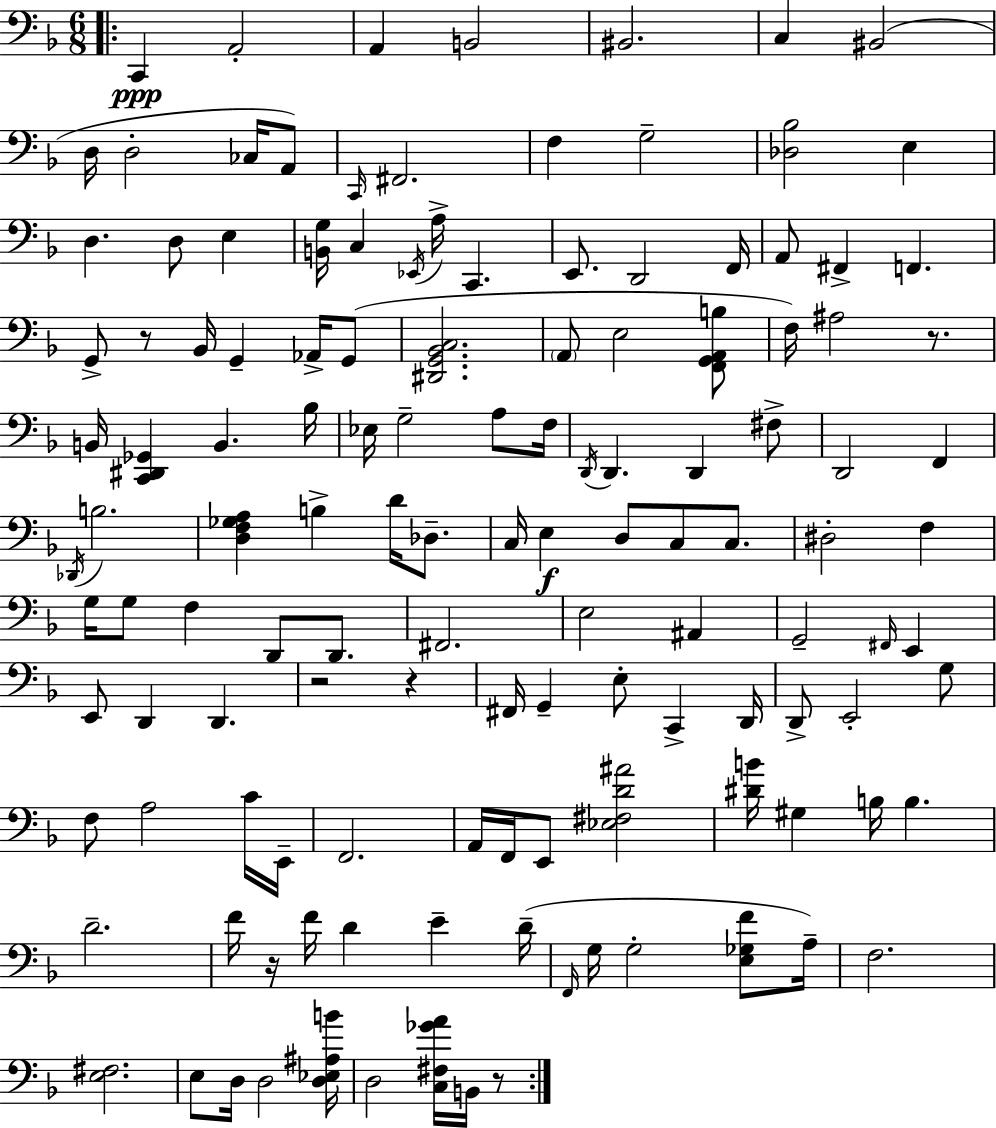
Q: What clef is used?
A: bass